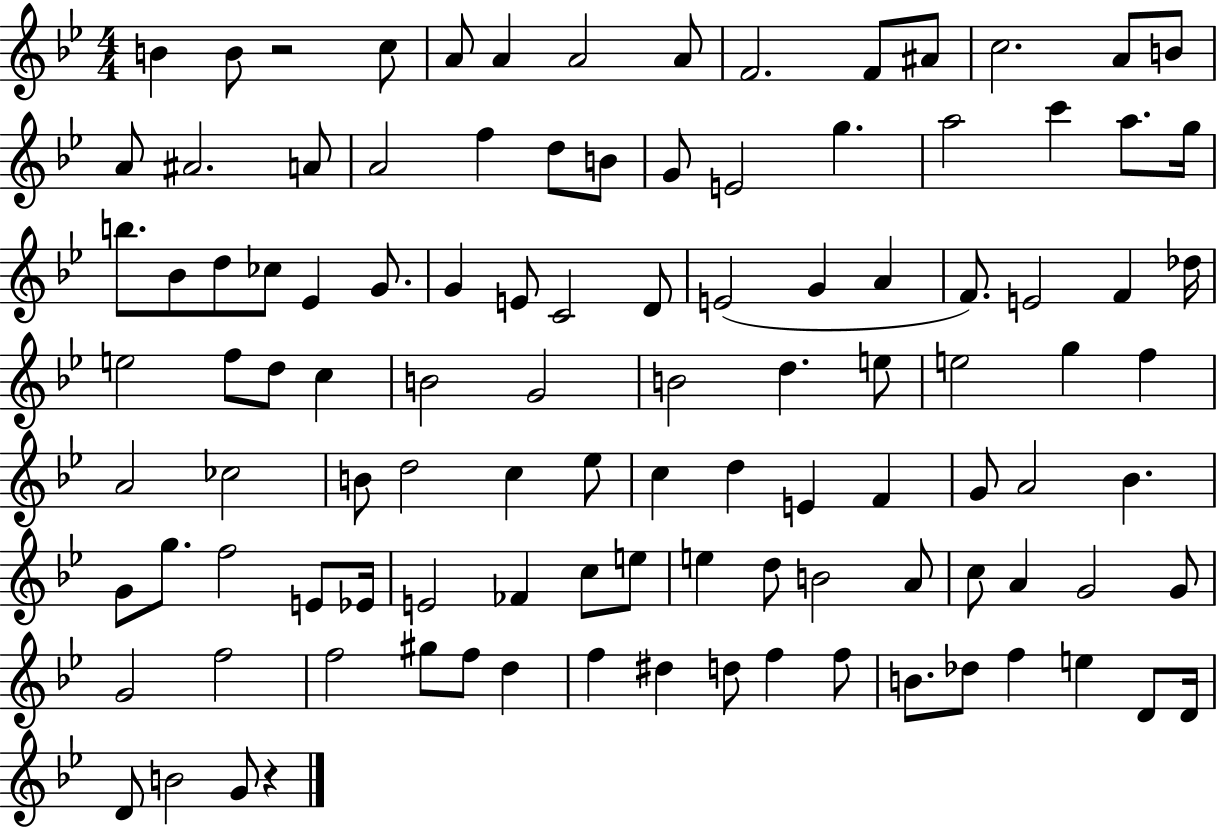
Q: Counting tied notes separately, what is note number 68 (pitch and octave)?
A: A4